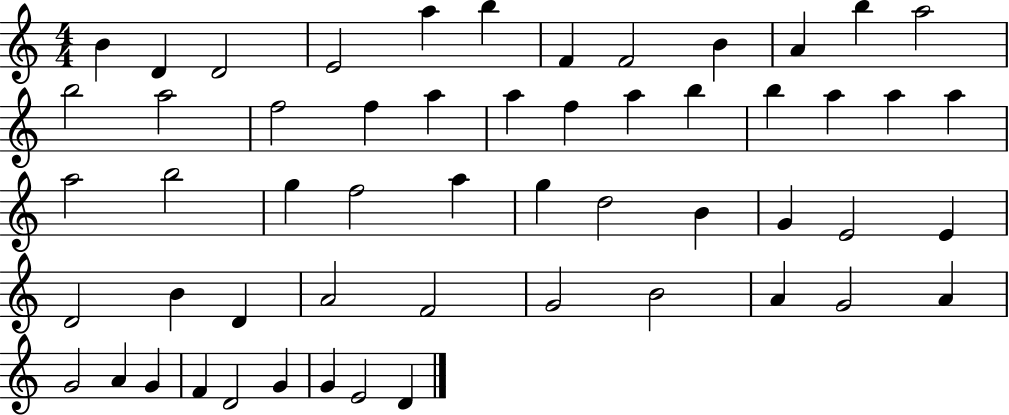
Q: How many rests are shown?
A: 0